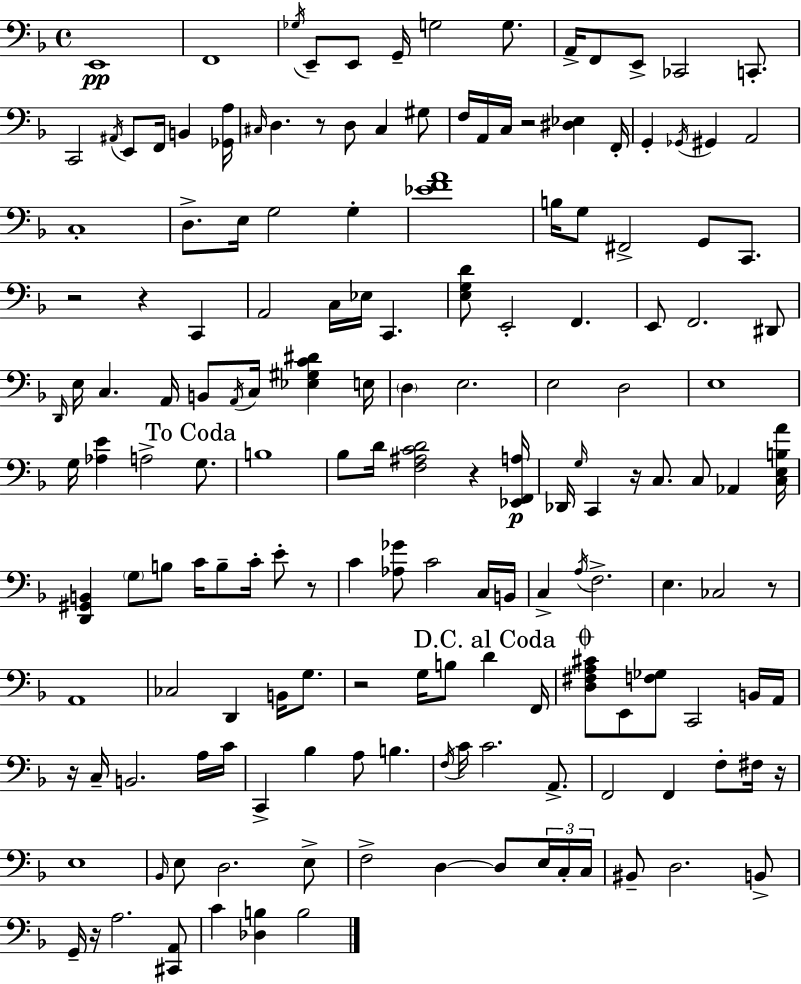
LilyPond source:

{
  \clef bass
  \time 4/4
  \defaultTimeSignature
  \key d \minor
  e,1\pp | f,1 | \acciaccatura { ges16 } e,8-- e,8 g,16-- g2 g8. | a,16-> f,8 e,8-> ces,2 c,8.-. | \break c,2 \acciaccatura { ais,16 } e,8 f,16 b,4 <ges, a>16 | \grace { cis16 } d4. r8 d8 cis4 gis8 | f16 a,16 c16 r2 <dis ees>4 f,16-. | g,4-. \acciaccatura { ges,16 } gis,4 a,2 | \break c1-. | d8.-> e16 g2 g4-. | <ees' f' a'>1 | b16 g8 fis,2-> g,8 c,8. | \break r2 r4 c,4 | a,2 c16 ees16 c,4. | <e g d'>8 e,2-. f,4. | e,8 f,2. dis,8 | \break \grace { d,16 } e16 c4. a,16 b,8 \acciaccatura { a,16 } c16 <ees gis c' dis'>4 e16 | \parenthesize d4 e2. | e2 d2 | e1 | \break g16 <aes e'>4 a2-> g8. | \once \override Score.RehearsalMark.break-visibility = #begin-of-line-invisible \once \override Score.RehearsalMark.self-alignment-X = #RIGHT \mark "To Coda" b1 | bes8 d'16 <f ais c' d'>2 r4 <ees, f, a>16\p | des,16 \grace { g16 } c,4 r16 c8. c8 aes,4 <c e b a'>16 | \break <d, gis, b,>4 \parenthesize g8 b8 c'16 b8-- c'16-. e'8-. r8 | c'4 <aes ges'>8 c'2 c16 b,16 | c4-> \acciaccatura { a16 } f2.-> | e4. ces2 r8 | \break a,1 | ces2 d,4 b,16 g8. | r2 g16 b8 d'4 f,16 | \once \override Score.RehearsalMark.break-visibility = #begin-of-line-invisible \once \override Score.RehearsalMark.self-alignment-X = #RIGHT \mark "D.C. al Coda" <>^\markup { \musicglyph "scripts.coda" } <d fis a cis'>8 e,8 <f ges>8 c,2 b,16 a,16 | \break r16 c16-- b,2. a16 c'16 | c,4-> bes4 a8 b4. | \acciaccatura { f16 } c'16 c'2. a,8.-> | f,2 f,4 f8-. fis16 r16 | \break e1 | \grace { bes,16 } e8 d2. e8-> | f2-> d4~ d8 \tuplet 3/2 { e16 c16-. c16 } | bis,8-- d2. b,8-> | \break g,16-- r16 a2. <cis, a,>8 | c'4 <des b>4 b2 | \bar "|."
}